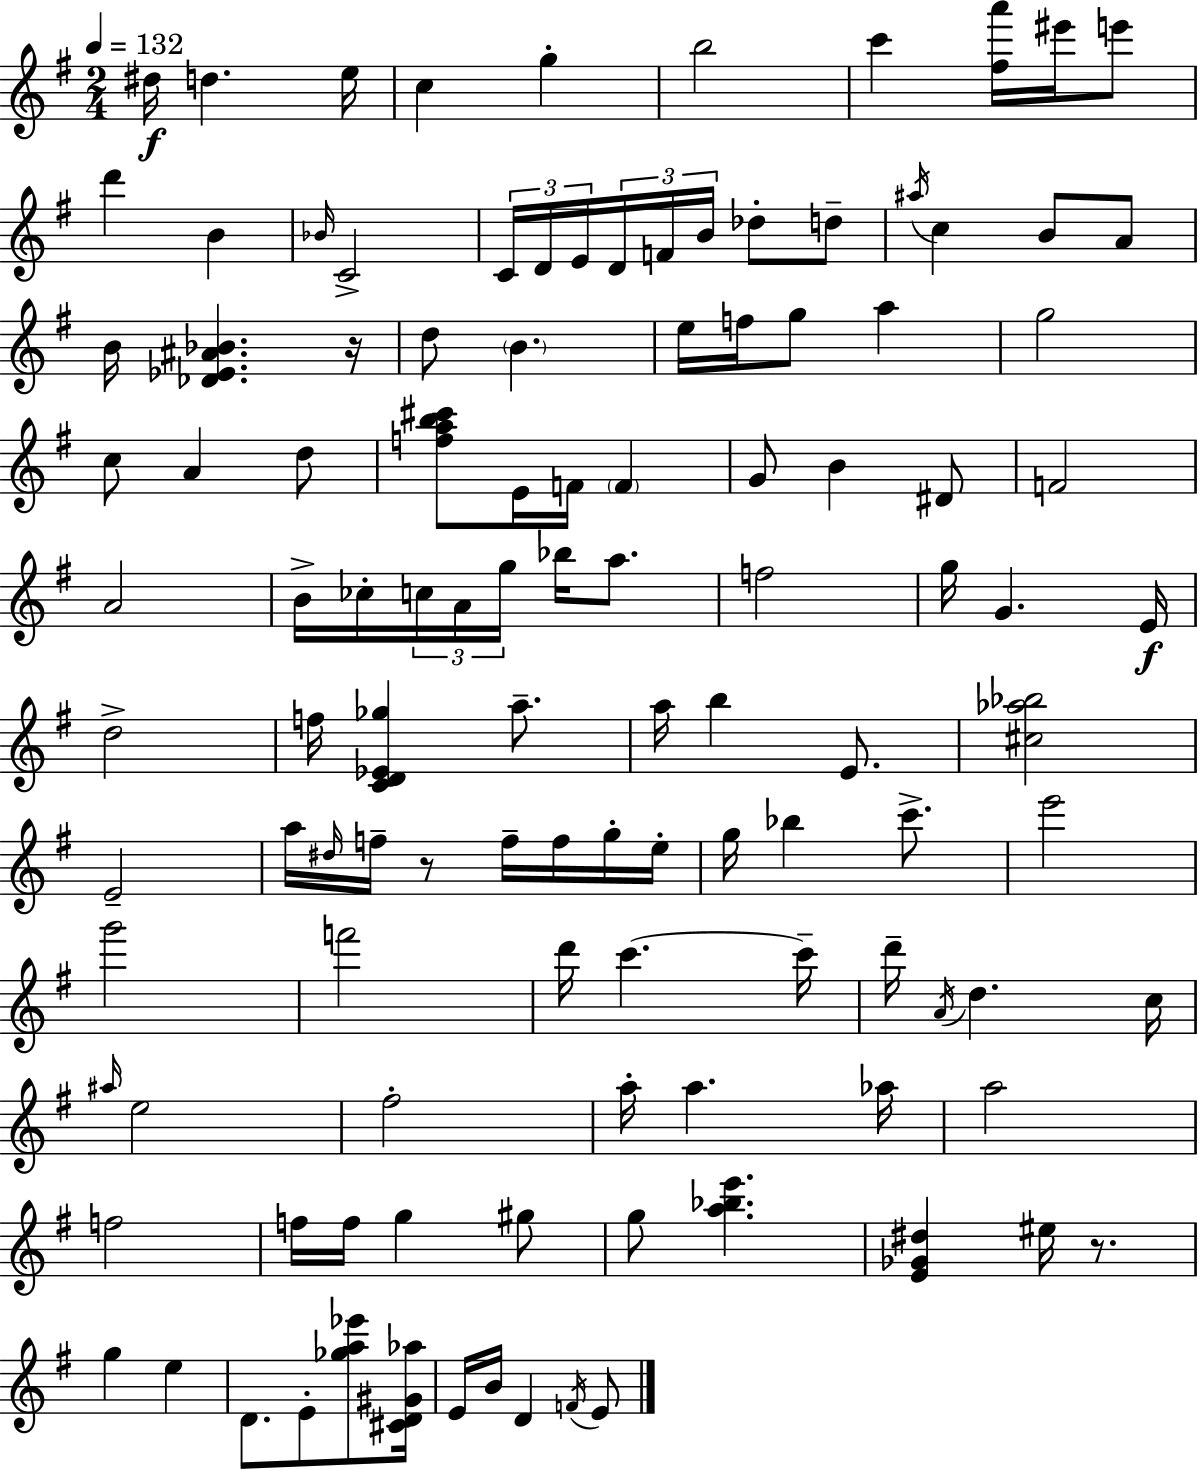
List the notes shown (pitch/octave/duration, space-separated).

D#5/s D5/q. E5/s C5/q G5/q B5/h C6/q [F#5,A6]/s E#6/s E6/e D6/q B4/q {Bb4/s} C4/h 3(C4/s D4/s E4/s) 3(D4/s F4/s B4/s) Db5/e D5/e {A#5/s} C5/q B4/e A4/e B4/s [Db4,Eb4,A#4,Bb4]/q. R/s D5/e B4/q. E5/s F5/s G5/e A5/q G5/h C5/e A4/q D5/e [F5,A5,B5,C#6]/e E4/s F4/s F4/q G4/e B4/q D#4/e F4/h A4/h B4/s Cb5/s 3(C5/s A4/s G5/s) Bb5/s A5/e. F5/h G5/s G4/q. E4/s D5/h F5/s [C4,D4,Eb4,Gb5]/q A5/e. A5/s B5/q E4/e. [C#5,Ab5,Bb5]/h E4/h A5/s {D#5/s} F5/s R/e F5/s F5/s G5/s E5/s G5/s Bb5/q C6/e. E6/h G6/h F6/h D6/s C6/q. C6/s D6/s {A4/s} D5/q. C5/s {A#5/s} E5/h F#5/h A5/s A5/q. Ab5/s A5/h F5/h F5/s F5/s G5/q G#5/e G5/e [A5,Bb5,E6]/q. [E4,Gb4,D#5]/q E#5/s R/e. G5/q E5/q D4/e. E4/e [Gb5,A5,Eb6]/e [C#4,D4,G#4,Ab5]/s E4/s B4/s D4/q {F4/s} E4/e